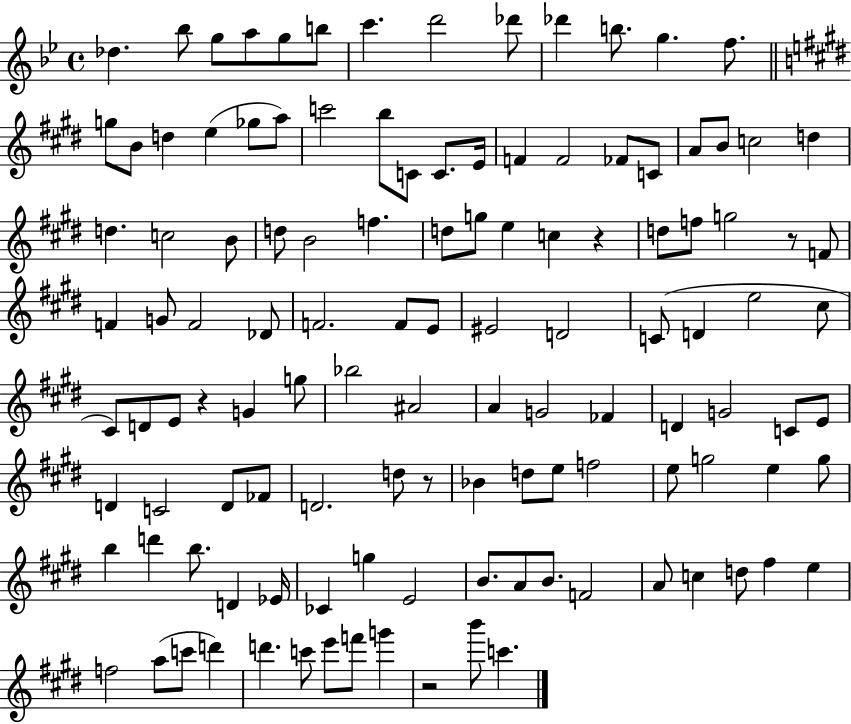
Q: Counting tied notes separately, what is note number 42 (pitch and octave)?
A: C5